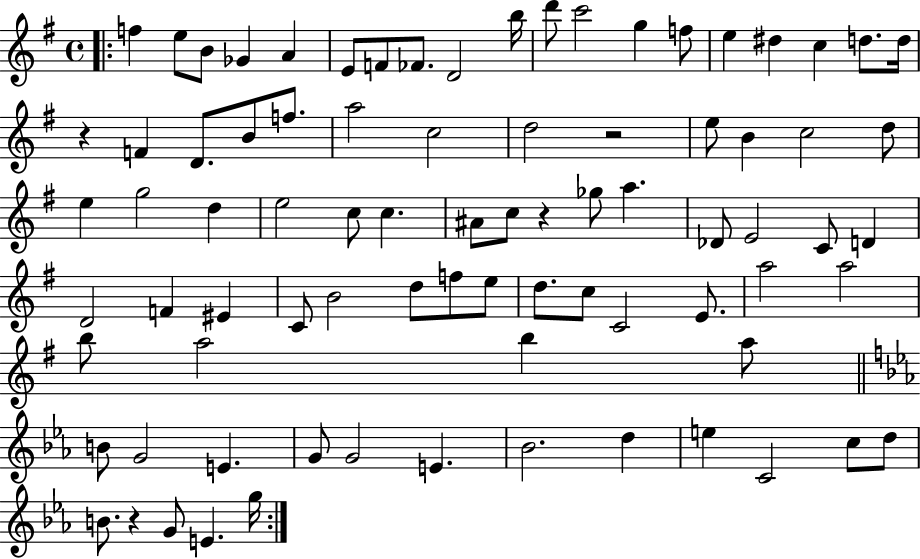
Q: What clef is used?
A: treble